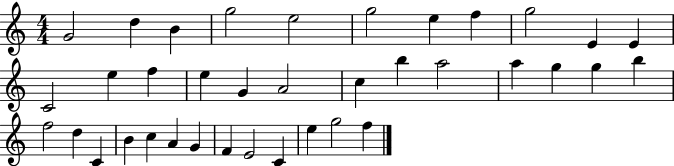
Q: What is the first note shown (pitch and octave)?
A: G4